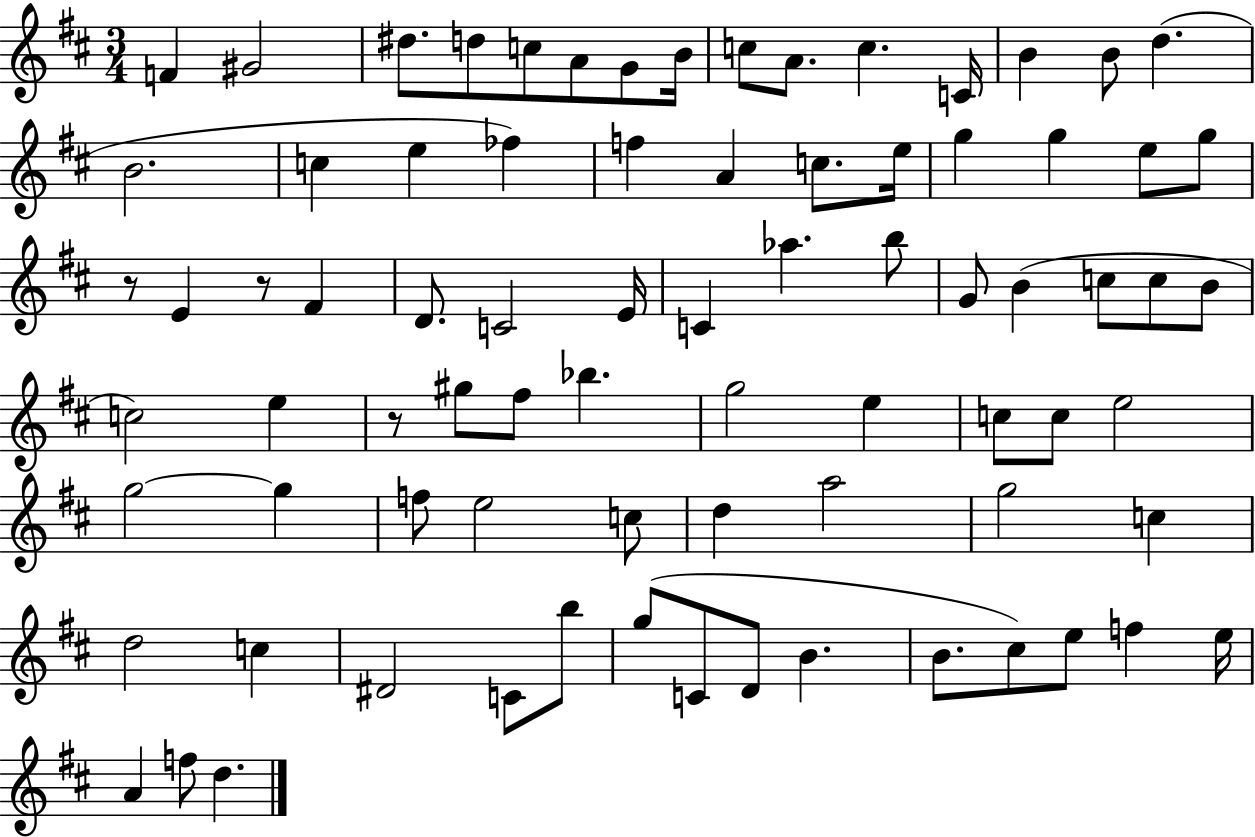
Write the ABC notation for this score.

X:1
T:
M:3/4
L:1/8
K:D
=F2 ^G4 | ^d3/2 =d =c A G B/2 | =c A3/2 =c3 =C/2 | B2 B (d3 |
B6 | =c2 e2 _f2) | =f2 A2 =c3/2 e/2 | g2 g2 e g |
z E2 z F2 | D3/2 =C4 E/2 | =C2 _a3 b | G (B2 =c =c B |
=c4) e2 | z ^g f _b3 | g4 e2 | =c =c e4 |
g4- g2 | =f e4 =c | d2 a4 | g4 =c2 |
d4 =c2 | ^D4 =C b | (g =C D B3 | B3/2 c) e =f2 e/2 |
A2 =f d3 |]